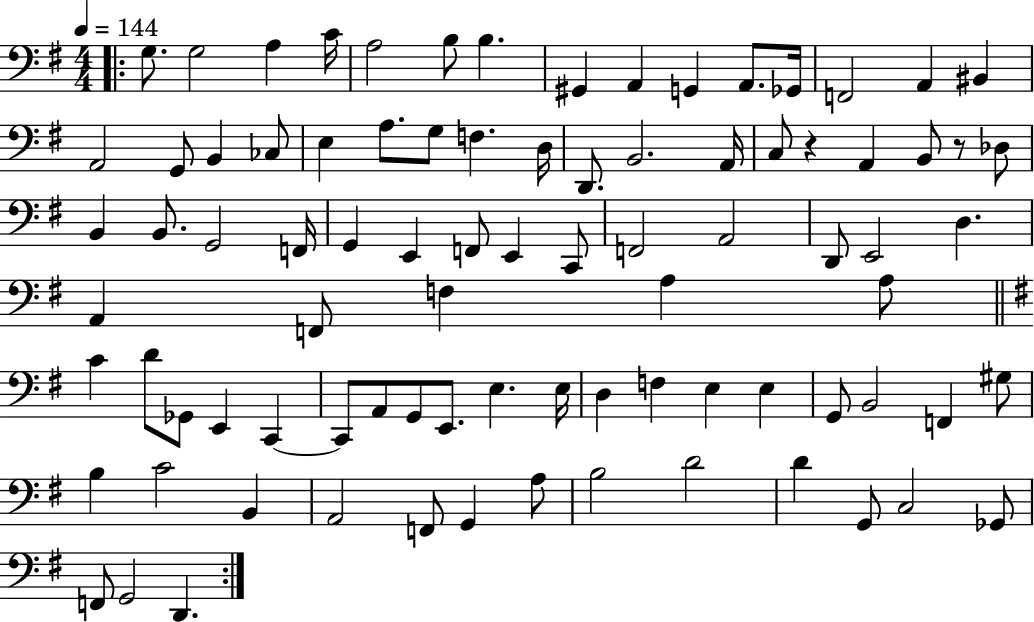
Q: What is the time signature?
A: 4/4